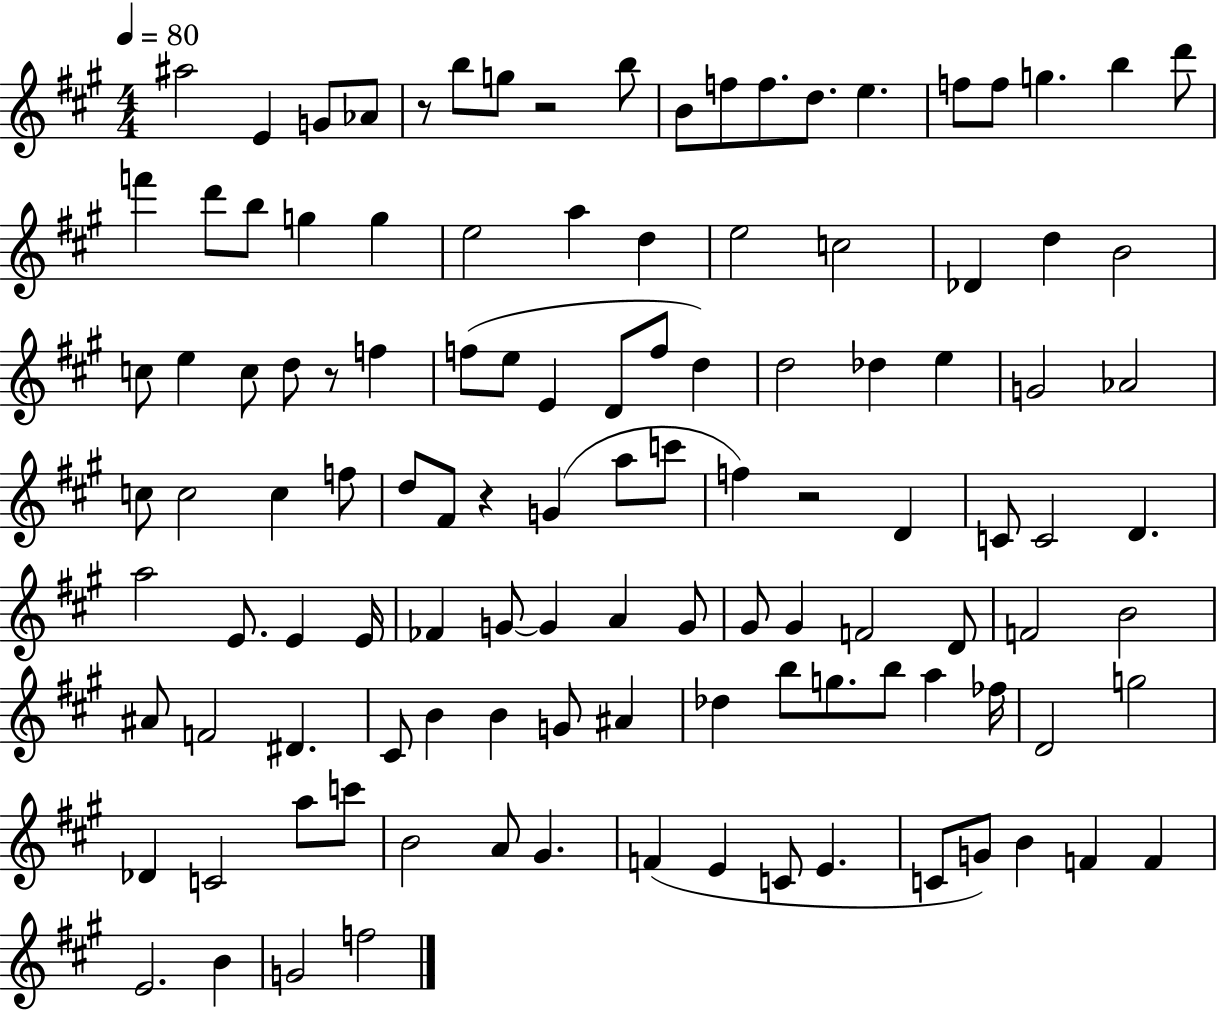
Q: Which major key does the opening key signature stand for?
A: A major